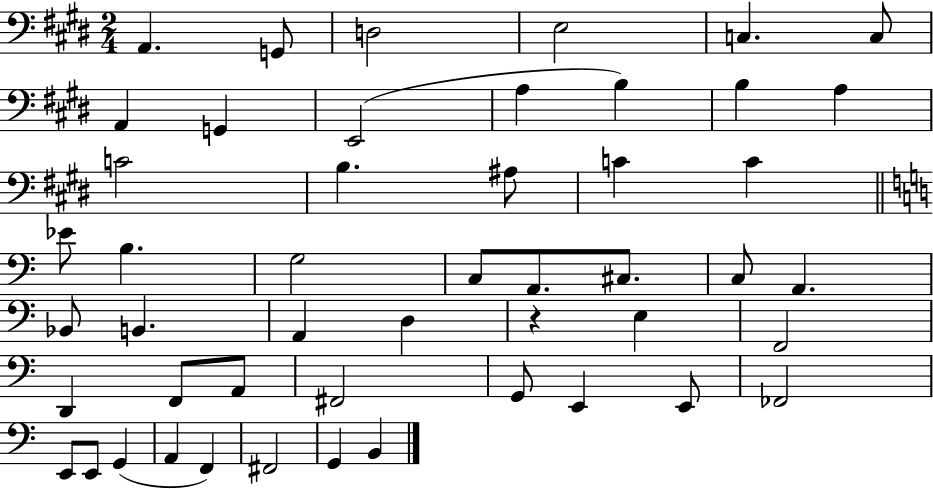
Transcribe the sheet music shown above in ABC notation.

X:1
T:
M:2/4
L:1/8
K:E clef=bass
A,,3 =G,, | =D,4 | E,4 | =C,3 =C, |
A,,2 =G,,2 | (E,,4 | A,2 B,2) | B,2 A,2 |
=C4 | B,3 ^A, | =C2 =C2 ||
K:C clef=bass
_E B,3 | G,4 | C, A,,3/2 ^C,3/2 | C, A,,3 |
_B,, =B,,3 | A,,2 D,2 | z2 E,2 | F,,4 |
D,,2 F,, A,, | ^F,,4 | G,, E,,2 E,, | _F,,4 |
E,, E,, (G,,2 | A,,2 F,,2) | ^F,,4 | G,,2 B,,2 |]